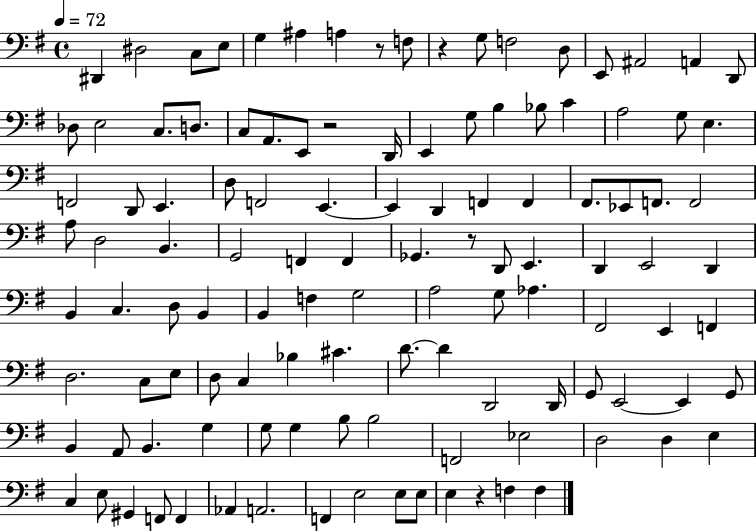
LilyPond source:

{
  \clef bass
  \time 4/4
  \defaultTimeSignature
  \key g \major
  \tempo 4 = 72
  dis,4 dis2 c8 e8 | g4 ais4 a4 r8 f8 | r4 g8 f2 d8 | e,8 ais,2 a,4 d,8 | \break des8 e2 c8. d8. | c8 a,8. e,8 r2 d,16 | e,4 g8 b4 bes8 c'4 | a2 g8 e4. | \break f,2 d,8 e,4. | d8 f,2 e,4.~ | e,4 d,4 f,4 f,4 | fis,8. ees,8 f,8. f,2 | \break a8 d2 b,4. | g,2 f,4 f,4 | ges,4. r8 d,8 e,4. | d,4 e,2 d,4 | \break b,4 c4. d8 b,4 | b,4 f4 g2 | a2 g8 aes4. | fis,2 e,4 f,4 | \break d2. c8 e8 | d8 c4 bes4 cis'4. | d'8.~ d'4 d,2 d,16 | g,8 e,2~ e,4 g,8 | \break b,4 a,8 b,4. g4 | g8 g4 b8 b2 | f,2 ees2 | d2 d4 e4 | \break c4 e8 gis,4 f,8 f,4 | aes,4 a,2. | f,4 e2 e8 e8 | e4 r4 f4 f4 | \break \bar "|."
}